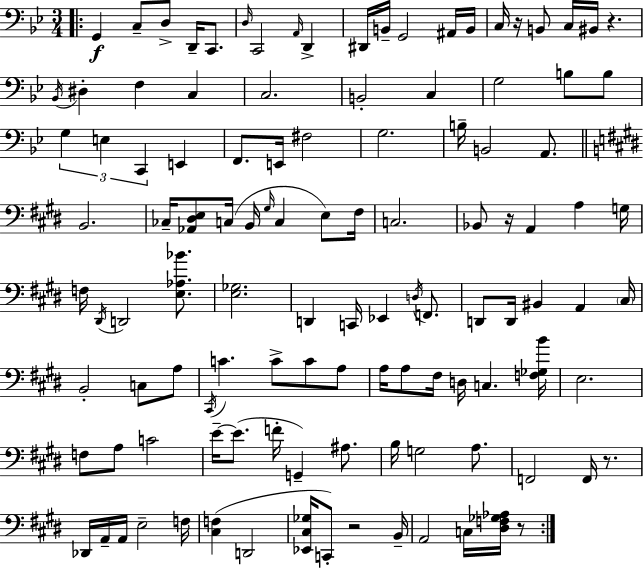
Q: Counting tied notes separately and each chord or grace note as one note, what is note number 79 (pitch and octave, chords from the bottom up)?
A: F#3